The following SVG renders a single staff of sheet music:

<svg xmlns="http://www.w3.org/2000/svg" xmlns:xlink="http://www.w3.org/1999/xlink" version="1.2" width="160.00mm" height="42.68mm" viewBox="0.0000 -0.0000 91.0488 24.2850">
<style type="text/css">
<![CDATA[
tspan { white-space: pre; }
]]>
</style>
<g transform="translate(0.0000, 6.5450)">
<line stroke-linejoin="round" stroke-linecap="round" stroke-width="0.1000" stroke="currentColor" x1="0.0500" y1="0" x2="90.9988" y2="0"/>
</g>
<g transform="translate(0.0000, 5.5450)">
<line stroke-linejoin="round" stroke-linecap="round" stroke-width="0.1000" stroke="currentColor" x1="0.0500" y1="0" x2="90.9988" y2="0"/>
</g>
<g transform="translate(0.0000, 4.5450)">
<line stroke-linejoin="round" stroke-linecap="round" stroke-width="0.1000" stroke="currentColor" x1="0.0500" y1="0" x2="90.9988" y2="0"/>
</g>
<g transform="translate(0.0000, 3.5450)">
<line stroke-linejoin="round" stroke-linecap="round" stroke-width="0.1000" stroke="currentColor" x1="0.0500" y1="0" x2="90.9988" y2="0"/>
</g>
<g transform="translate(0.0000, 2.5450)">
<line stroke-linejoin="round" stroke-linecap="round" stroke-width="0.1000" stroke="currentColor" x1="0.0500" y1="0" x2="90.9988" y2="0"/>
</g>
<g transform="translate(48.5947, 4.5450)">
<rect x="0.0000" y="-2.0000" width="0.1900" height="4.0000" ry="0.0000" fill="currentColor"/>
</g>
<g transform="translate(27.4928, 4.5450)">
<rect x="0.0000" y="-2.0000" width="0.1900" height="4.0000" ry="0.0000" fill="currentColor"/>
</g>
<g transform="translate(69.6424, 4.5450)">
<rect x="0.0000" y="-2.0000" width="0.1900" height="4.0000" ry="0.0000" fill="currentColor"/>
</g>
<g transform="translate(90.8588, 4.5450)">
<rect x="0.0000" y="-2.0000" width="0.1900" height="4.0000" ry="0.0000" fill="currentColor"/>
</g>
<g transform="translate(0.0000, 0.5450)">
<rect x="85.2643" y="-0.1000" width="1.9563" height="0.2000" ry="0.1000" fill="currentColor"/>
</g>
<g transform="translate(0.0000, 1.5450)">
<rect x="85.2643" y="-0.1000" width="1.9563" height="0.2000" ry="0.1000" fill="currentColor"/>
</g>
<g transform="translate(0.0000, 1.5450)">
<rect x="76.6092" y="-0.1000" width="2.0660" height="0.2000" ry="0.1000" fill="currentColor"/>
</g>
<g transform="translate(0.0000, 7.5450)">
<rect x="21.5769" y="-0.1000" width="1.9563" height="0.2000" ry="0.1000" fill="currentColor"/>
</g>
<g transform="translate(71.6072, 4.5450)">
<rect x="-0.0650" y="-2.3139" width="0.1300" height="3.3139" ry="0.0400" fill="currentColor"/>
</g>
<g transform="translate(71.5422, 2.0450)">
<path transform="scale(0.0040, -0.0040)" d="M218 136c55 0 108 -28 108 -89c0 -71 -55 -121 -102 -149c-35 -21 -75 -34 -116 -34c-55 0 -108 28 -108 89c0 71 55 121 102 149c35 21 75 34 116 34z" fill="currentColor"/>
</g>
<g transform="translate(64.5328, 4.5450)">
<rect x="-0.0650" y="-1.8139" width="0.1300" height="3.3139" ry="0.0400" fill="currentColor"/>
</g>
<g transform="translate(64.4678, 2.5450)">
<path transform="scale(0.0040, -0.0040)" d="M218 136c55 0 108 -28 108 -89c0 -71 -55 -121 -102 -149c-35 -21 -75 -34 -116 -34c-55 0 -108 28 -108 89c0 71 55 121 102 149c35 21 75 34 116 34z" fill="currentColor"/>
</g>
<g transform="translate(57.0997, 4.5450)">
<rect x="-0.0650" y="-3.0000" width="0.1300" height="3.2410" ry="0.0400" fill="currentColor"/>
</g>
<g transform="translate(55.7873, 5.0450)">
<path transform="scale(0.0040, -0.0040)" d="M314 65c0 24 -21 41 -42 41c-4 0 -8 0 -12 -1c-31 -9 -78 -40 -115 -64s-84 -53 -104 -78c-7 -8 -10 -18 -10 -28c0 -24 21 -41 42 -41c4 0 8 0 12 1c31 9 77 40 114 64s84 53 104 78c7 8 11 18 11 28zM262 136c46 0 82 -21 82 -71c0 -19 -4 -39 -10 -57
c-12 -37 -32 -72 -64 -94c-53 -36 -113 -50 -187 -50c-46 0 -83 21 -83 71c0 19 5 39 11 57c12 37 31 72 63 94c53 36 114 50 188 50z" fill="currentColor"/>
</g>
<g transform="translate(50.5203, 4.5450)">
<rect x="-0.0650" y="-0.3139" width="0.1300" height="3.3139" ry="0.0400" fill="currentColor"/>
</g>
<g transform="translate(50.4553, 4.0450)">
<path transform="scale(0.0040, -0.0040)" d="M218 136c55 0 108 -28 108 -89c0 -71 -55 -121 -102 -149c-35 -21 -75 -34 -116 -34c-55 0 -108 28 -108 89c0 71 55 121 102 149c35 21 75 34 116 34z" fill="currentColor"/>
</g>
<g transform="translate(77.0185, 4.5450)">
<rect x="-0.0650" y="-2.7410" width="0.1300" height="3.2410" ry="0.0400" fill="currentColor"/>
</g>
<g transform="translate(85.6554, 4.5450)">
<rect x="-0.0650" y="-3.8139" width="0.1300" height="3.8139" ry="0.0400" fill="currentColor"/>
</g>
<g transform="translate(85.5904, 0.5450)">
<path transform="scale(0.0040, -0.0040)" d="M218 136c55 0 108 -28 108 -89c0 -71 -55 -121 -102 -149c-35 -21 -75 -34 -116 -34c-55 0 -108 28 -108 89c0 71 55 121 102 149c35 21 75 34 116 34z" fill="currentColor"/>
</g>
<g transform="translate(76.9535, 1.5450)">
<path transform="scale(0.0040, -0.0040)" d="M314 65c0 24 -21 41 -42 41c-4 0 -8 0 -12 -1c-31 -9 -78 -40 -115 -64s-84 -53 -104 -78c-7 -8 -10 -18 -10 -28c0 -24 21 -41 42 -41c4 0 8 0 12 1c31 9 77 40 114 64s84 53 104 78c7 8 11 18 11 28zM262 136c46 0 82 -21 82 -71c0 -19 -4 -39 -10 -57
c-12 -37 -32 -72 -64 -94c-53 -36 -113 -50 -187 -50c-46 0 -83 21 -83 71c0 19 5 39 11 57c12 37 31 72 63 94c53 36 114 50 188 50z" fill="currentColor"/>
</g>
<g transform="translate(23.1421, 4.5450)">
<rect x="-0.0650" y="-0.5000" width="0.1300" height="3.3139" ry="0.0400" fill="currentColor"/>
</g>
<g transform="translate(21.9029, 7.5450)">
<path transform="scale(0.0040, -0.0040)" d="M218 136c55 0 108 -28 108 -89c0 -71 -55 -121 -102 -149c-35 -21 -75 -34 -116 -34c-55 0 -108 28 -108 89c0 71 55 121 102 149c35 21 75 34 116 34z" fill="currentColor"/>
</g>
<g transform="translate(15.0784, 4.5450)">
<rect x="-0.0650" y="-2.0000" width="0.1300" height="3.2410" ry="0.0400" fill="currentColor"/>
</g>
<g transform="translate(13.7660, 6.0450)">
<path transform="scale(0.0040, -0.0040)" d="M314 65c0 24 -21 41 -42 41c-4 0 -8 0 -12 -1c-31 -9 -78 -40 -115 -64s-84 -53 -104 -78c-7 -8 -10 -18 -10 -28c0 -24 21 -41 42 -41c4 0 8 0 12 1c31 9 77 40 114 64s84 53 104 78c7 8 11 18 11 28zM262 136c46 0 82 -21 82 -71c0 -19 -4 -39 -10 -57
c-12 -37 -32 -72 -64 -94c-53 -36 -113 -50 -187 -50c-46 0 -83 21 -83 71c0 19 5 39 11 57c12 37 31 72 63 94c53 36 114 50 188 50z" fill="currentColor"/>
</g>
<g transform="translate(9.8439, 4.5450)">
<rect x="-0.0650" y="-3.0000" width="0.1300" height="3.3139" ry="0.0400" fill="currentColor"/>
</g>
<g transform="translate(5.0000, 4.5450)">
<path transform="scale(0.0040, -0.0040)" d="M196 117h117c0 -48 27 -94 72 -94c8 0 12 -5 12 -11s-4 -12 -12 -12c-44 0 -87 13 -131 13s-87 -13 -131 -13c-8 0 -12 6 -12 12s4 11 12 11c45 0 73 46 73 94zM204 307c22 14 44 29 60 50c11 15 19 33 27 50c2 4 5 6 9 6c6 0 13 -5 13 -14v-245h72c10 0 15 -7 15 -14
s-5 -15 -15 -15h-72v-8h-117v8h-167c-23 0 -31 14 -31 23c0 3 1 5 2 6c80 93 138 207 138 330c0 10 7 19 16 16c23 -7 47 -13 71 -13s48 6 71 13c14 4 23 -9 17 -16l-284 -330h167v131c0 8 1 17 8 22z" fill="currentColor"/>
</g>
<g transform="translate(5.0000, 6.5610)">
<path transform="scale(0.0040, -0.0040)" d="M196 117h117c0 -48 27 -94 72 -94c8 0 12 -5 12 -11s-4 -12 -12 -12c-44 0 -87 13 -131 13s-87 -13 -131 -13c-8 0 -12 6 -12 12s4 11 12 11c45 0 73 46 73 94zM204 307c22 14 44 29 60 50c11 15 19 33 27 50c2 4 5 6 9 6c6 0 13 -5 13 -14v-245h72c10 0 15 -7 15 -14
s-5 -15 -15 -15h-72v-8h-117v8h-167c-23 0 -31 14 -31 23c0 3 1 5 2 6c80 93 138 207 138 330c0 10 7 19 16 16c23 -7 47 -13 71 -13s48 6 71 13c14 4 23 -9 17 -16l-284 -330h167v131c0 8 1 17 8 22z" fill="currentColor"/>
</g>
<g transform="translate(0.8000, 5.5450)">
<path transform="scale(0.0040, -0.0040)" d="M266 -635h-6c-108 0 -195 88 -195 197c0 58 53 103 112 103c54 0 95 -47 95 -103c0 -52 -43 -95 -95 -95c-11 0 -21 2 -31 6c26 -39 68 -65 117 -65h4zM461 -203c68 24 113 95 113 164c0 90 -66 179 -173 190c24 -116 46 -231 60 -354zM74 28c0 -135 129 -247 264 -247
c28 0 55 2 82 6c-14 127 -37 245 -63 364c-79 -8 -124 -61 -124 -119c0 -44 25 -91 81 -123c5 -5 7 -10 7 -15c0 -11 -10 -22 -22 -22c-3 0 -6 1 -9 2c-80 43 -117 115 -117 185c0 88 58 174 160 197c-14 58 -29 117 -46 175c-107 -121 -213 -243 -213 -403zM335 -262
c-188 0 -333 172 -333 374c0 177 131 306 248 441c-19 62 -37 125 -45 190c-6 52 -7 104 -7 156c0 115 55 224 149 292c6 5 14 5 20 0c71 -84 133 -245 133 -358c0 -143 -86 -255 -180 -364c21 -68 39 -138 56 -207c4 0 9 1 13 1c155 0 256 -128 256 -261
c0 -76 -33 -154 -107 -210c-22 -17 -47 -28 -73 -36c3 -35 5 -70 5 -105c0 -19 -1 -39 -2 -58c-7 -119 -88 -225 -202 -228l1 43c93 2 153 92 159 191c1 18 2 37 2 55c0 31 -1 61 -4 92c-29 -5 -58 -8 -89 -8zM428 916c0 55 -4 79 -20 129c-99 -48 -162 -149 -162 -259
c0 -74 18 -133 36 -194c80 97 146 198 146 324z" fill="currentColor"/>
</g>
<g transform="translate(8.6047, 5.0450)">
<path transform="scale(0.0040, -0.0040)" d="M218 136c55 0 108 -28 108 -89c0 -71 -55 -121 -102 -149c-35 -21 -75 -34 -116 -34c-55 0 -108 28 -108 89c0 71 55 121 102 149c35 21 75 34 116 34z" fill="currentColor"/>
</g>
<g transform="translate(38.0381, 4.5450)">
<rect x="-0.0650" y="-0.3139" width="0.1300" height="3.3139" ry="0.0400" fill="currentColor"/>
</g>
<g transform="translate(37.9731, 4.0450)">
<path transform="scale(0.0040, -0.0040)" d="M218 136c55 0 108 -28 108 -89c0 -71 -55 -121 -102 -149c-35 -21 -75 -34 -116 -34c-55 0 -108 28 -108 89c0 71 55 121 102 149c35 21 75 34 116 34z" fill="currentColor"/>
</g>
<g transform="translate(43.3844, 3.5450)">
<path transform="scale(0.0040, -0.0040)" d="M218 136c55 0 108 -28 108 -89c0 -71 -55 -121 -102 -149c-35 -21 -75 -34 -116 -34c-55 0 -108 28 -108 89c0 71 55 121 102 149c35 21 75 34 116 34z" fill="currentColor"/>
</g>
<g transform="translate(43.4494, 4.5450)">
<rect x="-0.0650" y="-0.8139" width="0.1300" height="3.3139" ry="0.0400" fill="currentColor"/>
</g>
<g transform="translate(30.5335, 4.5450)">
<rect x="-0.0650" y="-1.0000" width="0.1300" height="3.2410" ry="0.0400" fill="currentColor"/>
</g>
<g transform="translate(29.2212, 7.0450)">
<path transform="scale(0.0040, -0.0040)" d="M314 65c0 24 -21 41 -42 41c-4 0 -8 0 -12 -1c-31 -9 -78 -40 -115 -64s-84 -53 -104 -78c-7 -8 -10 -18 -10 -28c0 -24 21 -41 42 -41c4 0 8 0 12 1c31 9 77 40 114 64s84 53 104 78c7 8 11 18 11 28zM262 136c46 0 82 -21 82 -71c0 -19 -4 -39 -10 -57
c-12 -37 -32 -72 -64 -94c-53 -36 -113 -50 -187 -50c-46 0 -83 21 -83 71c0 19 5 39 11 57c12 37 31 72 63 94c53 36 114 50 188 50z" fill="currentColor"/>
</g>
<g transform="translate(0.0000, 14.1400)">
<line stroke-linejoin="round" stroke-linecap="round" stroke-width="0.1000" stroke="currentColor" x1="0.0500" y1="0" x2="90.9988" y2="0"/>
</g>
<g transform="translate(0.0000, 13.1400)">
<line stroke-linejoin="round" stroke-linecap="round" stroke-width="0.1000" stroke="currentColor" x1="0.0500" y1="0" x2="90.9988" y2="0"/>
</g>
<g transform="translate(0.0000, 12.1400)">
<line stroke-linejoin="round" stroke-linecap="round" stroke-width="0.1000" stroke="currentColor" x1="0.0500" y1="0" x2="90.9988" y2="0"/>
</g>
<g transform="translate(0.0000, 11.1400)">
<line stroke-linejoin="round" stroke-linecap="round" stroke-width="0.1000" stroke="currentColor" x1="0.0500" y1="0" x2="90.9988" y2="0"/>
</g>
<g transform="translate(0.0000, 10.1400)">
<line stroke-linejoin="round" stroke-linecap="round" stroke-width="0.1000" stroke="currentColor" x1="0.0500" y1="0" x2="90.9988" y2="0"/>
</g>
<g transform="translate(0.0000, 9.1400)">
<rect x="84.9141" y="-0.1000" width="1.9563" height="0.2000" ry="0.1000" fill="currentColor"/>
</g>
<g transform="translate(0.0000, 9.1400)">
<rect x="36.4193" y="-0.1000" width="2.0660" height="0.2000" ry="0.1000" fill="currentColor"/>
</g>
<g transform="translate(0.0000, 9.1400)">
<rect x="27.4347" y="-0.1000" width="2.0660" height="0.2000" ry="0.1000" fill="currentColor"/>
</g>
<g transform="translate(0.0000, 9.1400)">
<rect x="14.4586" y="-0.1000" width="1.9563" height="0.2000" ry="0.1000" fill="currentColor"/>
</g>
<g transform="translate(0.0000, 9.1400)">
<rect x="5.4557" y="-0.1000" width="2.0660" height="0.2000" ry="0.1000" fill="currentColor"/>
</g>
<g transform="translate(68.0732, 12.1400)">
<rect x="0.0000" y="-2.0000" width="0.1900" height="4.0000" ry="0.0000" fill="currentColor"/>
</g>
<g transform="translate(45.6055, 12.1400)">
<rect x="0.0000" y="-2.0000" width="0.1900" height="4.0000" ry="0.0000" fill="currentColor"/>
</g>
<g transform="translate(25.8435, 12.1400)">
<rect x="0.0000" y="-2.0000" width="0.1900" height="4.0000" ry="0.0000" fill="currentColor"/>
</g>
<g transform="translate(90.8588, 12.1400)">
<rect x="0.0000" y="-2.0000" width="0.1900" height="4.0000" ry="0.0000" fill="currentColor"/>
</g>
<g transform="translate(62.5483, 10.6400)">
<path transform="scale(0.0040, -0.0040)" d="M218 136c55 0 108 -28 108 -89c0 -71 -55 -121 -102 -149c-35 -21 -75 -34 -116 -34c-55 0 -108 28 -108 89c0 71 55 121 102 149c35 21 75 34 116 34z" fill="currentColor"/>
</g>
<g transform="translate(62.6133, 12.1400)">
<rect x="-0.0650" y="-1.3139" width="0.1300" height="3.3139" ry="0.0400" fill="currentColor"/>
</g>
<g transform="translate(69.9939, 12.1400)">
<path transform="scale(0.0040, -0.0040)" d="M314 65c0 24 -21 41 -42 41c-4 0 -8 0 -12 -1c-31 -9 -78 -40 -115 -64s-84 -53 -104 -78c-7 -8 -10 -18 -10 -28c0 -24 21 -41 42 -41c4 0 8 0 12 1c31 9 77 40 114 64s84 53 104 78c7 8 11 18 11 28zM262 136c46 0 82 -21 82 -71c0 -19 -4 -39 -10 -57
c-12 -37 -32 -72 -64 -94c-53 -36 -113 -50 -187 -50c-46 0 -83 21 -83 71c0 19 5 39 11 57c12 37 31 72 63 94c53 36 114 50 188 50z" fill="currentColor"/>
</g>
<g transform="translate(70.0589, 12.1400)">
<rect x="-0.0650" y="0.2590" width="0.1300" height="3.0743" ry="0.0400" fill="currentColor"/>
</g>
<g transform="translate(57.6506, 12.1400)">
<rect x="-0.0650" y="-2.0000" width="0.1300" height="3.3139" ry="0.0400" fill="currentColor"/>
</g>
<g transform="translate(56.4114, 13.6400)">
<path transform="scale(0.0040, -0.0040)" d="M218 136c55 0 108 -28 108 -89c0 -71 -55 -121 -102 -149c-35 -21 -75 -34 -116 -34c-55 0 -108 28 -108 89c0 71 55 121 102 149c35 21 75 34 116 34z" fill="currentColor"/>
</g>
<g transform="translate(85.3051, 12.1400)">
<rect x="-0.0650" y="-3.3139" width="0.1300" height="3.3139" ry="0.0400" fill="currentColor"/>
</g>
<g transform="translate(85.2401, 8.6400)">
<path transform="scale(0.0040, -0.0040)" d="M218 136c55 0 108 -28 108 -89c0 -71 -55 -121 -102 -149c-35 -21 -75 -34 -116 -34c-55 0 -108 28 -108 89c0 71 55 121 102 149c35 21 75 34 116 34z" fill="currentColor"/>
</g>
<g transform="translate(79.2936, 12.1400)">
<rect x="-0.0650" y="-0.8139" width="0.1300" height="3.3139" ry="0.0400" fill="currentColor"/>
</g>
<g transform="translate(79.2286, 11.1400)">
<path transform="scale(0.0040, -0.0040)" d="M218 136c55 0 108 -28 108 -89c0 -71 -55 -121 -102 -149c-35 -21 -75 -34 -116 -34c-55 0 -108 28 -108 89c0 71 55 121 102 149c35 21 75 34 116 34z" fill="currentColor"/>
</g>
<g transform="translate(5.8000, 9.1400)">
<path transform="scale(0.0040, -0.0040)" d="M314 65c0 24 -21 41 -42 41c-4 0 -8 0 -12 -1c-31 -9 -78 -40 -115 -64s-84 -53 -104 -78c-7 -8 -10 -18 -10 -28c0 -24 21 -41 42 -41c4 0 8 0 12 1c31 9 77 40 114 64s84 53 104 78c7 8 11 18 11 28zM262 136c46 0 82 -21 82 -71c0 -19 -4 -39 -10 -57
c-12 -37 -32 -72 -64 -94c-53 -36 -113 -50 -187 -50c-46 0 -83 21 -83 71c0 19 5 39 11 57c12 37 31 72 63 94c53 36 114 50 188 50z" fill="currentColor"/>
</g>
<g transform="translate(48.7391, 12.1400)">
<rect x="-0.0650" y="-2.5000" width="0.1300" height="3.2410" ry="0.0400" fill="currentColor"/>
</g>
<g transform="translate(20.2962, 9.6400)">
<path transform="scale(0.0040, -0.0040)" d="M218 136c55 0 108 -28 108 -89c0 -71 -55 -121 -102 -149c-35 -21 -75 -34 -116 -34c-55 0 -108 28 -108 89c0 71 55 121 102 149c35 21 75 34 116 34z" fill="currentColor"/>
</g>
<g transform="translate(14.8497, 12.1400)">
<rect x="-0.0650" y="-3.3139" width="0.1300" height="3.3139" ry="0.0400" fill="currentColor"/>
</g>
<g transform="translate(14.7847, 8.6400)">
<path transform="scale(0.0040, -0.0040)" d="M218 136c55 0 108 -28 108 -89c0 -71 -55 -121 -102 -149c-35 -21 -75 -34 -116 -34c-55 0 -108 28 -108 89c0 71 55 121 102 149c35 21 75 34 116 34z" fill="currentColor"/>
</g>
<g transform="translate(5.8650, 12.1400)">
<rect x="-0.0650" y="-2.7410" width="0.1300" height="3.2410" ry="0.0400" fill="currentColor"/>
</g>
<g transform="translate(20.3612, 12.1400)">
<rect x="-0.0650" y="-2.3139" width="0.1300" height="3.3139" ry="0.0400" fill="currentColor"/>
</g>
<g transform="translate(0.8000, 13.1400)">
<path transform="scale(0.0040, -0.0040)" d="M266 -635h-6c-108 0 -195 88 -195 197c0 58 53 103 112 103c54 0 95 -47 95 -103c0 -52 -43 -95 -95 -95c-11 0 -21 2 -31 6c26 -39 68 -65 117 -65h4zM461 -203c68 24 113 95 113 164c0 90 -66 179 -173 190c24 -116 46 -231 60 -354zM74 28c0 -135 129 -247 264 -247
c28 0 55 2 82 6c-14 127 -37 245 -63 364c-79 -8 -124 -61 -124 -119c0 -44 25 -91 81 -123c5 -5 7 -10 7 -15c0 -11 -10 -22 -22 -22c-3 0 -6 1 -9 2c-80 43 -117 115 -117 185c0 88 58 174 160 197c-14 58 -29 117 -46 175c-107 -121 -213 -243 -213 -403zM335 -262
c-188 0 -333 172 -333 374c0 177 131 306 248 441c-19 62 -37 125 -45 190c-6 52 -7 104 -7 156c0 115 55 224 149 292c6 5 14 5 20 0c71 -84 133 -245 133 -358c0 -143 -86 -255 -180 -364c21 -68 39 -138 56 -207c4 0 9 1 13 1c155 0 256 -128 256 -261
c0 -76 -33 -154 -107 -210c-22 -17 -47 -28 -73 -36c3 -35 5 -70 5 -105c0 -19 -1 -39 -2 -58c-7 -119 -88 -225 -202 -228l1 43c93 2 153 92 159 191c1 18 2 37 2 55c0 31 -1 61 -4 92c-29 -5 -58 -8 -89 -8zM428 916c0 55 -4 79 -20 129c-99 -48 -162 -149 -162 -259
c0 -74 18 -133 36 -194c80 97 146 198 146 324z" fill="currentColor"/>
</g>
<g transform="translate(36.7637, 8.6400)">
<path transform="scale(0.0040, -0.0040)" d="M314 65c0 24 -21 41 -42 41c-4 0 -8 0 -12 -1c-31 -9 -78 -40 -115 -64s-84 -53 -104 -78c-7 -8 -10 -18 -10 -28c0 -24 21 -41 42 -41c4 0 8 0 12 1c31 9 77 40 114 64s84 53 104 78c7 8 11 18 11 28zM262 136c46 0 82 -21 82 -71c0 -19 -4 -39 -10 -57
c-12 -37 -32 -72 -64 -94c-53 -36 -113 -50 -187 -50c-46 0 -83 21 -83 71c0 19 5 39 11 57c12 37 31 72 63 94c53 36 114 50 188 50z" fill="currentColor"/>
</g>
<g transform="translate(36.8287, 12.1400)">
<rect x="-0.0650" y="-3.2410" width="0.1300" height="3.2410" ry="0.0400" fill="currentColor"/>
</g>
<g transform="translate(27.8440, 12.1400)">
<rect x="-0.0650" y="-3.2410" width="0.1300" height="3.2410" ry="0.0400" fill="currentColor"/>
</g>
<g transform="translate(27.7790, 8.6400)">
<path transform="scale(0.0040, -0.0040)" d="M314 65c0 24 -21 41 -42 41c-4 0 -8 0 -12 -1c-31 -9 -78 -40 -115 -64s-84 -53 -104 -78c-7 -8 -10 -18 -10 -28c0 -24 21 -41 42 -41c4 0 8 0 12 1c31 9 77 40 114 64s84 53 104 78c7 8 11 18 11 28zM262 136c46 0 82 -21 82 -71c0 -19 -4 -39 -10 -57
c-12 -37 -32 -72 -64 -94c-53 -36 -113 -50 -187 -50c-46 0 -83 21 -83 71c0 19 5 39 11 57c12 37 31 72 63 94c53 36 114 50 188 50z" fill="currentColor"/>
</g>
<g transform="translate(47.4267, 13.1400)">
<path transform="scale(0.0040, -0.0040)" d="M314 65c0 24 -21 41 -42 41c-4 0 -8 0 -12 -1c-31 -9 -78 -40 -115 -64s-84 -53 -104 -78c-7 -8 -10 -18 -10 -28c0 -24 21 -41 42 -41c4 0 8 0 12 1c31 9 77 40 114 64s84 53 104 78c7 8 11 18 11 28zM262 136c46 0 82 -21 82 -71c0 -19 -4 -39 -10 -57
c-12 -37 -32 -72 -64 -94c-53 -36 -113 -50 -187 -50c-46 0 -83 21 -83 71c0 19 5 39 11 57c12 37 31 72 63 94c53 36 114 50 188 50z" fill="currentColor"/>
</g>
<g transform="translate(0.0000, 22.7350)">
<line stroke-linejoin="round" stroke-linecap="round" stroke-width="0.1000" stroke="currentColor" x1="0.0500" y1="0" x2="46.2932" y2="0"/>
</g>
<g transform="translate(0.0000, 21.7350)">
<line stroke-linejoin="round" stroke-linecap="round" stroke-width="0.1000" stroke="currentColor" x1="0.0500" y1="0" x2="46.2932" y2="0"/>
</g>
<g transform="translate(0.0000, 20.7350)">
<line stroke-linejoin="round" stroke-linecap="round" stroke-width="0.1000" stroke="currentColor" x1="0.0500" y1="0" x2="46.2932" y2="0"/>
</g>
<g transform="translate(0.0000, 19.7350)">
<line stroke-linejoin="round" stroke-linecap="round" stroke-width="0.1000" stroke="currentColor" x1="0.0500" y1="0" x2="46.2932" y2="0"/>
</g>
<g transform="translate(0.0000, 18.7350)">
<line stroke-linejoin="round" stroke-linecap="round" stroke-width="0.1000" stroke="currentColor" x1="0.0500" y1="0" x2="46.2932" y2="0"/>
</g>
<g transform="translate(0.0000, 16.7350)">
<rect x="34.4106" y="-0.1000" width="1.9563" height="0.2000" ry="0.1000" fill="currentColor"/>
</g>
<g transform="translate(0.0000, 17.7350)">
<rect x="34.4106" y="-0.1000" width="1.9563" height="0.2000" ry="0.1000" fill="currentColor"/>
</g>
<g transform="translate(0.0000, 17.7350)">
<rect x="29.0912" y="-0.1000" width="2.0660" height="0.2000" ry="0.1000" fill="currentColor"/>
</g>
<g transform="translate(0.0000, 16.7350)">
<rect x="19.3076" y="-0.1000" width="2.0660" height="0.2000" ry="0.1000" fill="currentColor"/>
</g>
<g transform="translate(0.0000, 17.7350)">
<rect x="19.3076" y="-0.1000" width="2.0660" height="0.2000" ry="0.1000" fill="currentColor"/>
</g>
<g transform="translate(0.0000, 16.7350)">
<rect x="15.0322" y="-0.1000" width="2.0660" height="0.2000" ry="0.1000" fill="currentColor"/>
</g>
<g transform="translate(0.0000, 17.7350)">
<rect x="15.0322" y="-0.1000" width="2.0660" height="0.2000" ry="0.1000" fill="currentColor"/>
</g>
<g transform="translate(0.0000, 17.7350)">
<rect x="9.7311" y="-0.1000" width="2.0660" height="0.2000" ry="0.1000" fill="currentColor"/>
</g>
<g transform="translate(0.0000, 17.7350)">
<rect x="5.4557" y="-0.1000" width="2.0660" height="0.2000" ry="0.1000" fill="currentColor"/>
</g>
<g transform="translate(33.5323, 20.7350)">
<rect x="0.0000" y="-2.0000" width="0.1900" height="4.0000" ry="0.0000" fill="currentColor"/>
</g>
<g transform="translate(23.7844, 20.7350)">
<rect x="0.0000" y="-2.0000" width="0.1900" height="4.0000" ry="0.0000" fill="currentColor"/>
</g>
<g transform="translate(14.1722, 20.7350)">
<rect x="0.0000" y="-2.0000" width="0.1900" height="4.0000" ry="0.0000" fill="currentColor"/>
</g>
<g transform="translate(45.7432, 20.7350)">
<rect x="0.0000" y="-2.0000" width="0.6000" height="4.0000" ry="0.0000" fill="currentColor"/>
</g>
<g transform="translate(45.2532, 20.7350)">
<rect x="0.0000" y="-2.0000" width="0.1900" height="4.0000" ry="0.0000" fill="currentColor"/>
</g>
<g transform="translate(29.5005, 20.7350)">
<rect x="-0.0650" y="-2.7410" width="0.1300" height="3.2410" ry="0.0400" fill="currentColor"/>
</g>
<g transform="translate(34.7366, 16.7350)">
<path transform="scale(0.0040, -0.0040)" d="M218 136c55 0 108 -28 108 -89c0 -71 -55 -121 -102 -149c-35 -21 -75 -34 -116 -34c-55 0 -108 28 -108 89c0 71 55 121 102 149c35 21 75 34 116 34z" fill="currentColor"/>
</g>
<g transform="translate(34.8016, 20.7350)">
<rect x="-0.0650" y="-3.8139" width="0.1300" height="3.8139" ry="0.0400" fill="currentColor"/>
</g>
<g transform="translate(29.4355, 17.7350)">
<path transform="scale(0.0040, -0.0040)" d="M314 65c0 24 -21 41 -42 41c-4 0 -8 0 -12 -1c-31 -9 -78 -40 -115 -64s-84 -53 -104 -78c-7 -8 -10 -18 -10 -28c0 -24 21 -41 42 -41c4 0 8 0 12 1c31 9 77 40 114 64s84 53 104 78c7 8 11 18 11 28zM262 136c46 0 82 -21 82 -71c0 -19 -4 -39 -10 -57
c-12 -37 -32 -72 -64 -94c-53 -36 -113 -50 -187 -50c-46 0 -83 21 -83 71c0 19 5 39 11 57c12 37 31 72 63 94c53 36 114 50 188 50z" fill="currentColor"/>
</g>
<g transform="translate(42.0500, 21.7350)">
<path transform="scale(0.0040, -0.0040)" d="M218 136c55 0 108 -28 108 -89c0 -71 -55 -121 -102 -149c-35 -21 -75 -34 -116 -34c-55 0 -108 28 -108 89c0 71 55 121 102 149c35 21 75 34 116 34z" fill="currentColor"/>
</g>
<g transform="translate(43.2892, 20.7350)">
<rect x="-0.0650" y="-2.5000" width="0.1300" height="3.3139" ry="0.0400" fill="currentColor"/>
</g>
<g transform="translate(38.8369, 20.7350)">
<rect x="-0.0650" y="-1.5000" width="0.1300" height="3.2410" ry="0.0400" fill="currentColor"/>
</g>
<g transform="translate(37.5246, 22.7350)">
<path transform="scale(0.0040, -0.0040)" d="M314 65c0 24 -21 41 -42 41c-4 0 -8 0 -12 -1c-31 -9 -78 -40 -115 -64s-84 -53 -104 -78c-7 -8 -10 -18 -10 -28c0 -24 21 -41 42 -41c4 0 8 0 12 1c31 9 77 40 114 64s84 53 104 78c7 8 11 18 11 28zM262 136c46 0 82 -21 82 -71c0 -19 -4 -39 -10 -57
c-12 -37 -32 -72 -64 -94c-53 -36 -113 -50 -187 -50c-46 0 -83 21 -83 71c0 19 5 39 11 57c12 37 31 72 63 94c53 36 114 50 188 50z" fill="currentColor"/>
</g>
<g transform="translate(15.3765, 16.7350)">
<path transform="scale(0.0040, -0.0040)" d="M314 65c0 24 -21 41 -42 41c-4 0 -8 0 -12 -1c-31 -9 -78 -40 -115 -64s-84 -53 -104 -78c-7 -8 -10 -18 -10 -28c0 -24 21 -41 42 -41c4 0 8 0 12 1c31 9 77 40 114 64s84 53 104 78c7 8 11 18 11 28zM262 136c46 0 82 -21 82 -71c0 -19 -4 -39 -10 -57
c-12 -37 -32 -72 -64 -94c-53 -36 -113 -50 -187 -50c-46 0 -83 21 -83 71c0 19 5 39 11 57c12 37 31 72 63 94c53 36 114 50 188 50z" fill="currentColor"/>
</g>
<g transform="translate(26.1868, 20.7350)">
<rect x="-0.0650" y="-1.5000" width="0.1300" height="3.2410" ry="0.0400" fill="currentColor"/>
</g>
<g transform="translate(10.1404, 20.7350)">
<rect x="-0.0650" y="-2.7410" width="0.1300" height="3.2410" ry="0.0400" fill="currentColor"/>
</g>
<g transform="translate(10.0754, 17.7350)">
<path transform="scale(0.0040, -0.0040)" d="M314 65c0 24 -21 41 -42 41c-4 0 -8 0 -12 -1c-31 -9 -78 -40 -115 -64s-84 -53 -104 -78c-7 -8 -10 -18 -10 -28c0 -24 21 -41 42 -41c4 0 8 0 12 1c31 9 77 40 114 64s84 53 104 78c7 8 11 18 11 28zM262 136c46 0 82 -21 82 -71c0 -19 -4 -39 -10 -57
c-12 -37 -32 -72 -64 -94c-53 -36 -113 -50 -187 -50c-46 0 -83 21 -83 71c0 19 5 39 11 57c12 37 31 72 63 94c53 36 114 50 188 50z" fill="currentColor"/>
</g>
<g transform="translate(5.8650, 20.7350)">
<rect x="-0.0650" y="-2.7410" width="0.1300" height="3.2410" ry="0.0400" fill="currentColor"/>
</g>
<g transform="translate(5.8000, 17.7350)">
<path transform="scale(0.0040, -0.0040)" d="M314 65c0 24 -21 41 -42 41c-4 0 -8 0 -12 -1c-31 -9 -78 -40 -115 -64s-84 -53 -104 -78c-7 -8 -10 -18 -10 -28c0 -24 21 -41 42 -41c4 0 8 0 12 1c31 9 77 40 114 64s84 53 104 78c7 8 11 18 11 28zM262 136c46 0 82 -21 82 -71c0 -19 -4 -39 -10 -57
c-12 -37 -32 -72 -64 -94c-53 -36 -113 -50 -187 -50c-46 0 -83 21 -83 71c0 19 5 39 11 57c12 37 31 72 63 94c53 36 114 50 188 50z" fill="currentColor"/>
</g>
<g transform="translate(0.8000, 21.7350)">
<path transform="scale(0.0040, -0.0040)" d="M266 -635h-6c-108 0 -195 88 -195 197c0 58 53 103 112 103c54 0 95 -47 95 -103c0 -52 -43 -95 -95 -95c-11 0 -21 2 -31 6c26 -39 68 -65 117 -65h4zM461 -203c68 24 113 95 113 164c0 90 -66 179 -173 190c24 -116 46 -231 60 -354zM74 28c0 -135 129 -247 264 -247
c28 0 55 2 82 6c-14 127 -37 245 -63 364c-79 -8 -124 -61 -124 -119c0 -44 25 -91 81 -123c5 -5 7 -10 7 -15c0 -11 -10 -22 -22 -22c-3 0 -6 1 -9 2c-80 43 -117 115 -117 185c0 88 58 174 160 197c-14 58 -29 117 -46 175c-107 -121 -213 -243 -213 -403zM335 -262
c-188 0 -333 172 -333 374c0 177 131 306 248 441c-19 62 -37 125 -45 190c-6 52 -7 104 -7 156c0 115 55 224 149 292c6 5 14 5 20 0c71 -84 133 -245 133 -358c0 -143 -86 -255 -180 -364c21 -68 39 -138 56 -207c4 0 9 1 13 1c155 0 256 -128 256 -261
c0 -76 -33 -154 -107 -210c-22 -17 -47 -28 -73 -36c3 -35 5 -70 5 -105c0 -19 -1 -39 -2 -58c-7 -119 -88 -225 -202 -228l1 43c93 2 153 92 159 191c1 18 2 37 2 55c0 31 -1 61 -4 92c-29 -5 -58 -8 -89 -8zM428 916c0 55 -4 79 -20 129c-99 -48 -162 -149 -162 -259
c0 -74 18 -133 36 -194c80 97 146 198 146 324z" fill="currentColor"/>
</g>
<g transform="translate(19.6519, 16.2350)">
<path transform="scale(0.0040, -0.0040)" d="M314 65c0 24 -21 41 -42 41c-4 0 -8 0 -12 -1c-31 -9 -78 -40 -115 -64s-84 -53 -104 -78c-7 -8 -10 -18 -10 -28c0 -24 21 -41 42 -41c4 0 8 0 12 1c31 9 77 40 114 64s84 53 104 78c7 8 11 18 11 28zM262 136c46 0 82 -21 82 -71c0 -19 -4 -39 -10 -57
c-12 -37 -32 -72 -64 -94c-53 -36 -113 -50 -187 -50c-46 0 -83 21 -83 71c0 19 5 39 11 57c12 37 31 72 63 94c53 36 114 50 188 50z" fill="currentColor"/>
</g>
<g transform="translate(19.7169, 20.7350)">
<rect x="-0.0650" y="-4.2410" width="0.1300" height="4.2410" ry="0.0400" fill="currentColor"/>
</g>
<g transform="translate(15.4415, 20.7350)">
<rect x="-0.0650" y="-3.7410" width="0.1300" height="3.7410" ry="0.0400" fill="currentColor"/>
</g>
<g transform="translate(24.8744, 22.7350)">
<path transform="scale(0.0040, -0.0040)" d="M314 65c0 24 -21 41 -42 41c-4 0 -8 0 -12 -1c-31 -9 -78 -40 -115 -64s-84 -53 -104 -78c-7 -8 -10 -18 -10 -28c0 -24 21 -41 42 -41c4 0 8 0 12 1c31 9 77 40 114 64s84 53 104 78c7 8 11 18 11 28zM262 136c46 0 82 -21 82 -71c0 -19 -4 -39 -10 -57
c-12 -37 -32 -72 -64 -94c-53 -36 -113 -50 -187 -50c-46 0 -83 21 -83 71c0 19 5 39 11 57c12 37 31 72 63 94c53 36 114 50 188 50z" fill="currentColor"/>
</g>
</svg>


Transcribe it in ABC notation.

X:1
T:
M:4/4
L:1/8
K:C
A2 F4 C2 | D4 c2 d2 | c2 A4 f2 | g2 a4 c'2 |
a4 b2 g2 | b4 b4 | G4 F2 e2 | B4 d2 b2 |
a4 a4 | c'4 d'4 | E4 a4 | c'2 E4 G2 |]